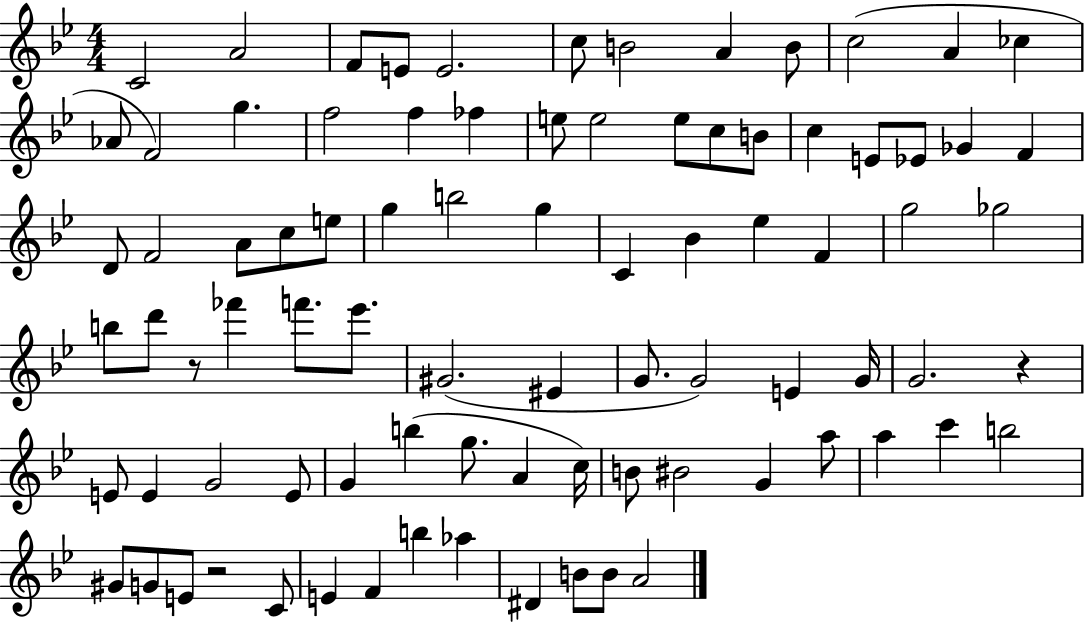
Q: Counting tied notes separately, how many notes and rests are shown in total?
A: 85